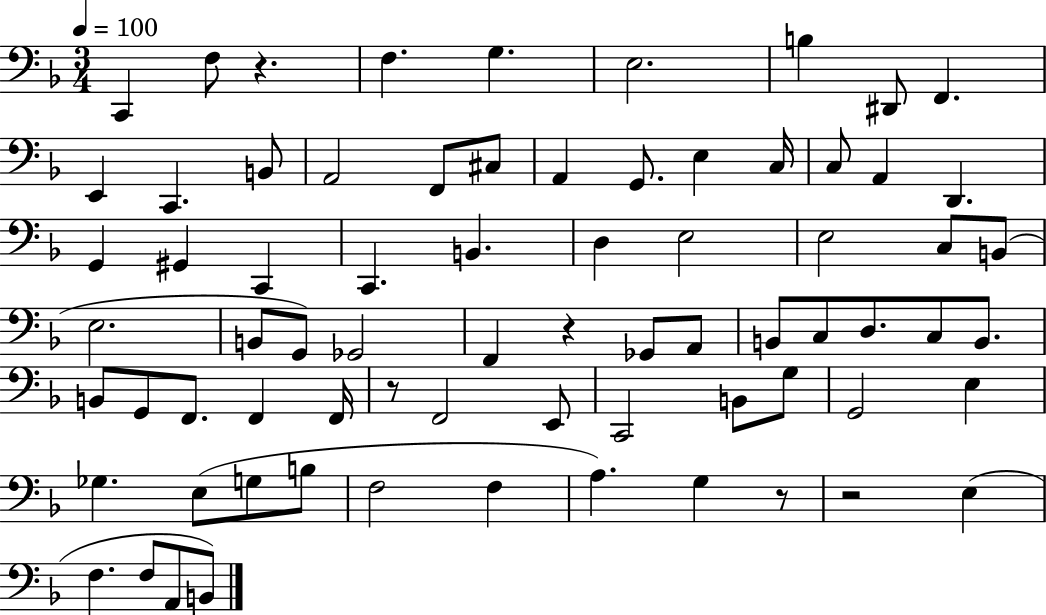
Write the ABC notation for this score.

X:1
T:
M:3/4
L:1/8
Q:1/4=100
K:F clef=bass
C,,2 F, z3 | F,3 G,3 | E,6 | =B,2 ^D,, F,,3 |
E,,2 C,,3 =B,, | A,,4 F,, ^C, | A,,2 G,,3/2 E,2 C,/2 | C, A,,2 D,,3 |
G,,2 ^G,,2 C,,2 | C,,3 =B,,3 | D,2 E,4 | E,4 C, (=B,, |
E,6 | =B,, G,,) _G,,4 | F,,2 z2 _G,, A,, | =B,, C, D,3/2 C, =B,,3/2 |
=B,, G,, F,,3/2 F,,2 F,,/2 | z F,,4 E,, | C,,4 =B,, G, | G,,4 E,2 |
_G,3 (E, =G, =B, | F,4 F,2 | A,3) G,2 z | z4 (E,2 |
F,3 F, A,, =B,,) |]